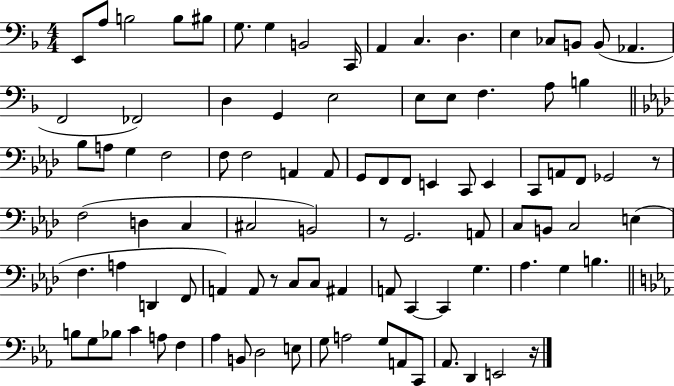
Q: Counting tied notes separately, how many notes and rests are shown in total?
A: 94